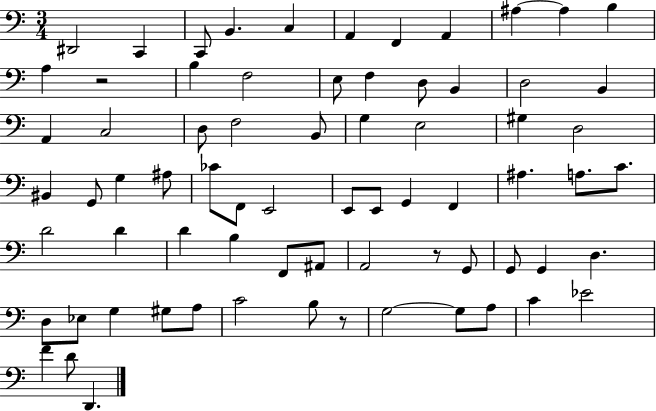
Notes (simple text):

D#2/h C2/q C2/e B2/q. C3/q A2/q F2/q A2/q A#3/q A#3/q B3/q A3/q R/h B3/q F3/h E3/e F3/q D3/e B2/q D3/h B2/q A2/q C3/h D3/e F3/h B2/e G3/q E3/h G#3/q D3/h B#2/q G2/e G3/q A#3/e Cb4/e F2/e E2/h E2/e E2/e G2/q F2/q A#3/q. A3/e. C4/e. D4/h D4/q D4/q B3/q F2/e A#2/e A2/h R/e G2/e G2/e G2/q D3/q. D3/e Eb3/e G3/q G#3/e A3/e C4/h B3/e R/e G3/h G3/e A3/e C4/q Eb4/h F4/q D4/e D2/q.